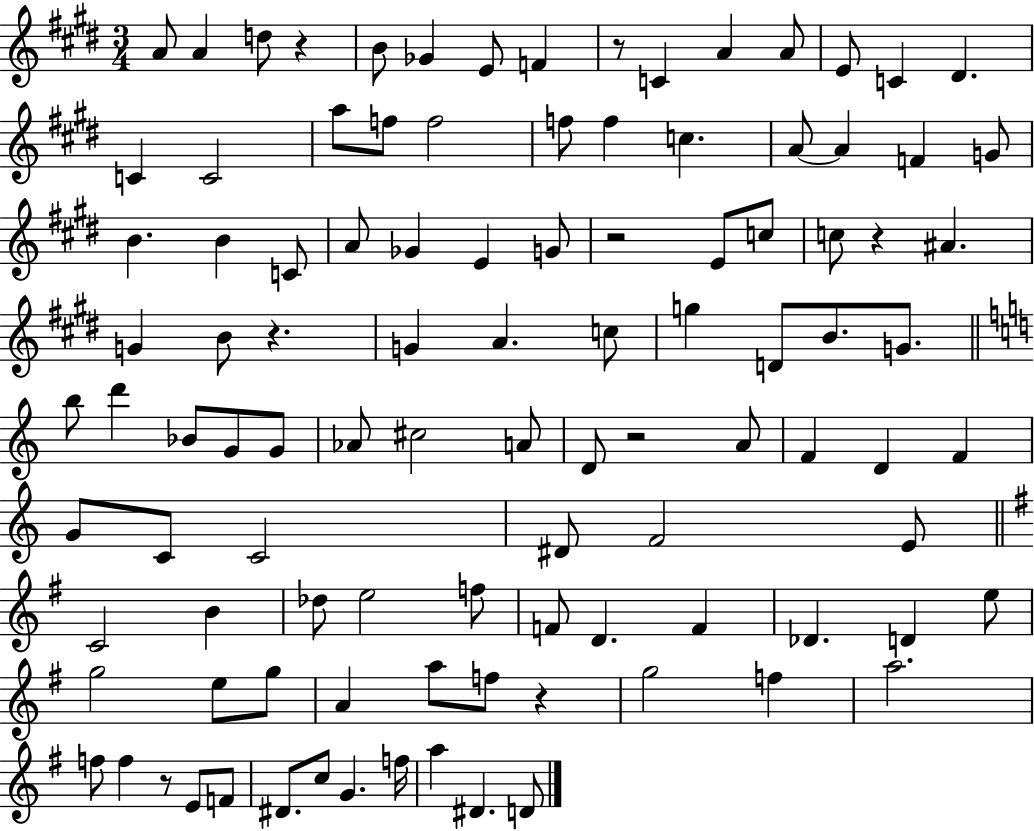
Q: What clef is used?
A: treble